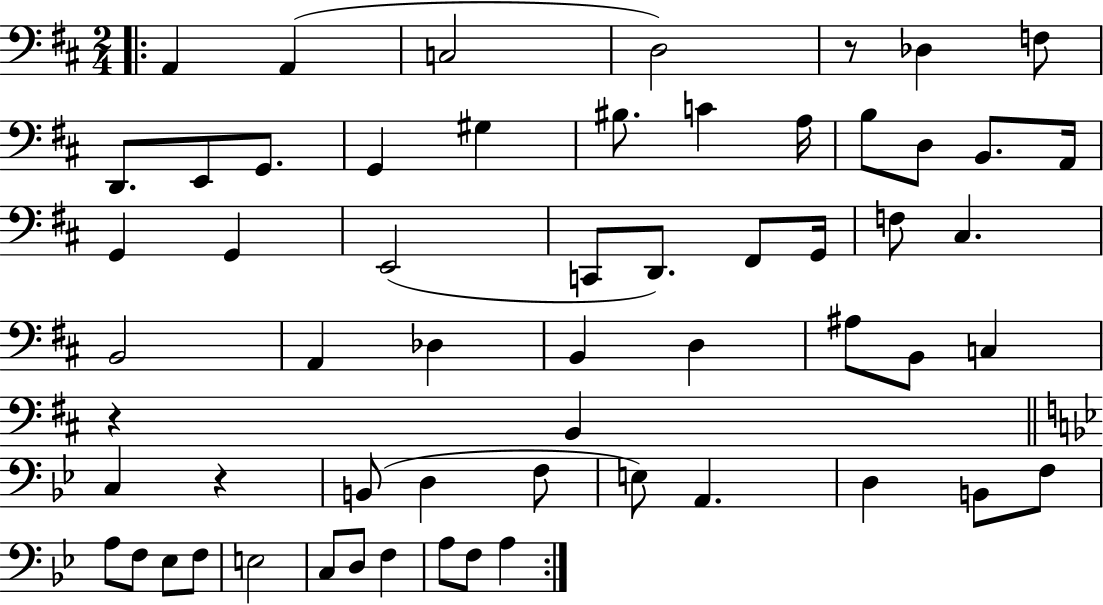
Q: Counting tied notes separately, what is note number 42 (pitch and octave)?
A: A2